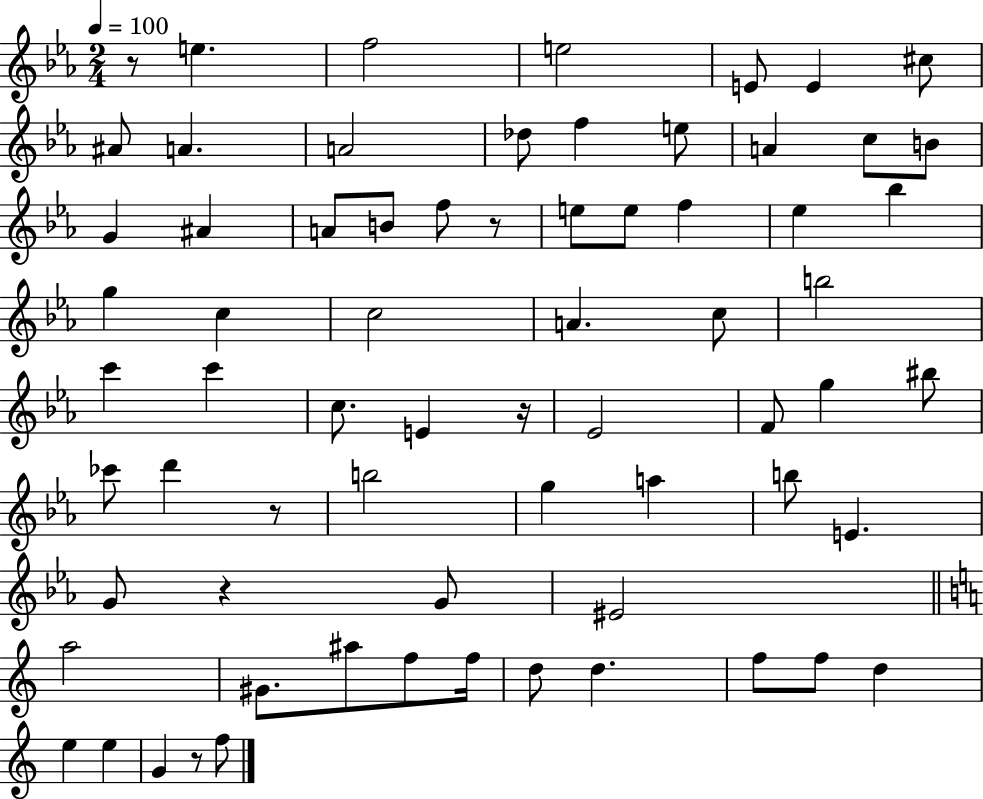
{
  \clef treble
  \numericTimeSignature
  \time 2/4
  \key ees \major
  \tempo 4 = 100
  r8 e''4. | f''2 | e''2 | e'8 e'4 cis''8 | \break ais'8 a'4. | a'2 | des''8 f''4 e''8 | a'4 c''8 b'8 | \break g'4 ais'4 | a'8 b'8 f''8 r8 | e''8 e''8 f''4 | ees''4 bes''4 | \break g''4 c''4 | c''2 | a'4. c''8 | b''2 | \break c'''4 c'''4 | c''8. e'4 r16 | ees'2 | f'8 g''4 bis''8 | \break ces'''8 d'''4 r8 | b''2 | g''4 a''4 | b''8 e'4. | \break g'8 r4 g'8 | eis'2 | \bar "||" \break \key c \major a''2 | gis'8. ais''8 f''8 f''16 | d''8 d''4. | f''8 f''8 d''4 | \break e''4 e''4 | g'4 r8 f''8 | \bar "|."
}